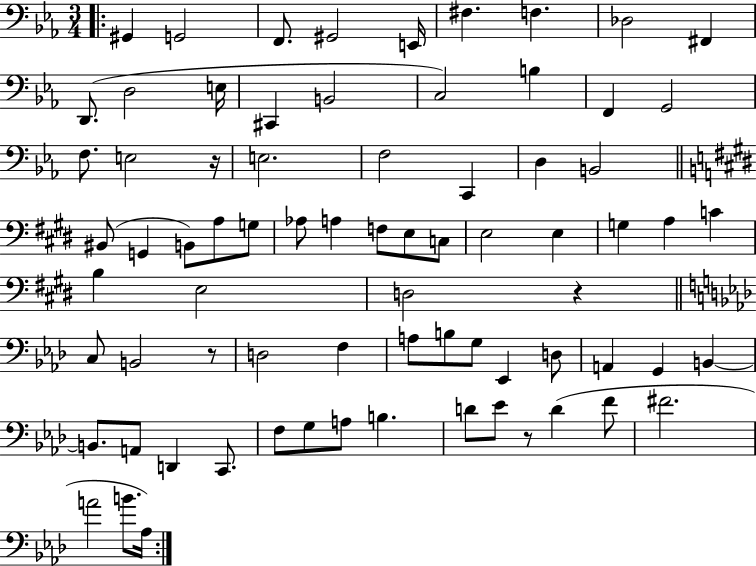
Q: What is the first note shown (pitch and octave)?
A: G#2